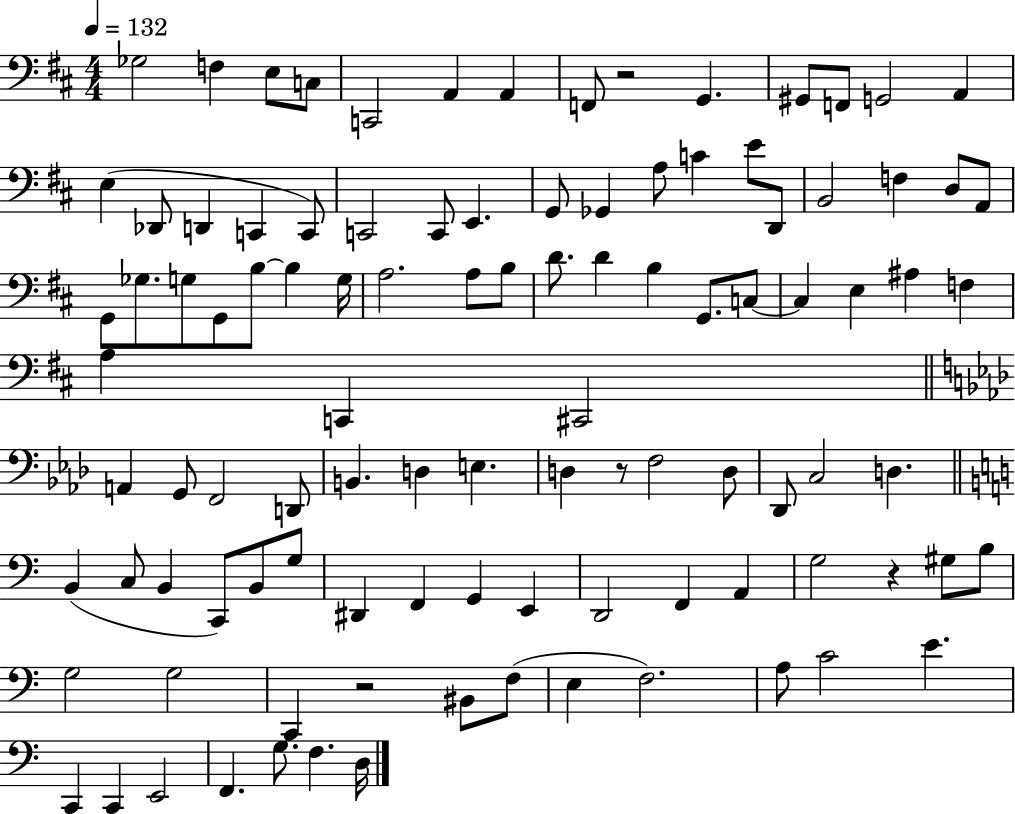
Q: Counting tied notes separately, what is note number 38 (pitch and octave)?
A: G3